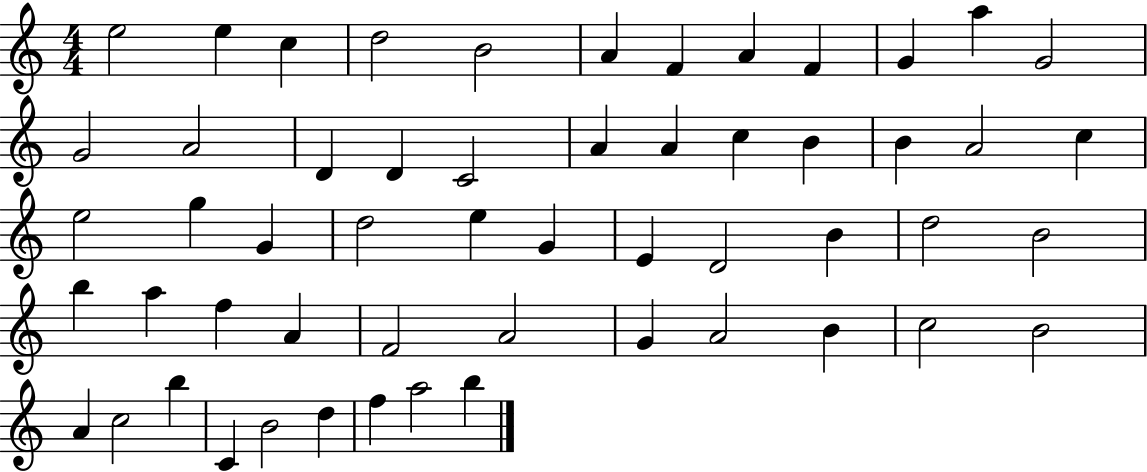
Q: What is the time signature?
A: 4/4